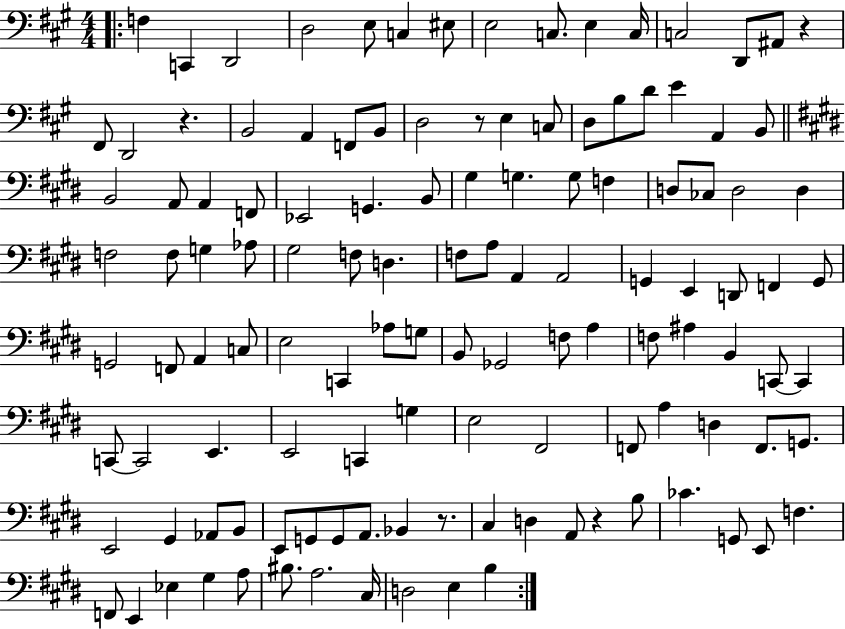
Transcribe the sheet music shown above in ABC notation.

X:1
T:
M:4/4
L:1/8
K:A clef=bass
|: =F,2 =C,,2 D,,4 | D,4 E, =C,2 ^E, | E,4 =C,3/2 E,2 =C,/2 | =C,4 D,, ^A,, z2 |
F,, D,,4 z3 | B,,4 A,,2 =F,, B,, | D,4 z E,2 =C, | D, B, D E2 A,,2 B,, ||
K:E clef=bass
B,,4 A,, A,,2 =F,, | _E,,4 =G,,3 B,, | G,2 =G,3 =G, =F,2 | =D, _C, =D,4 =D,2 |
=F,4 =F, =G,2 _A, | G,4 =F, =D,3 | =F, A, A,,2 A,,4 | =G,,2 E,,2 =D,, =F,,2 =G,, |
=G,,4 =F,, A,,2 =C, | E,4 =C,,2 _A, =G, | B,, _G,,4 =F, A,2 | =F, ^A,2 B,,2 =C,,- =C,,2 |
=C,,- =C,,4 E,,3 | E,,4 =C,,2 =G,2 | E,4 F,,4 | =F,, A,2 =D,2 =F,,3/2 =G,,3/2 |
E,,4 G,,2 _A,, B,, | E,, =G,, =G,, A,,3/2 _B,,2 z3/2 | C,2 =D,2 A,, z2 B, | _C3 =G,, E,, =F,3 |
=F,, E,,2 _E,2 G,2 A, | ^B,3/2 A,6 C,/2 | =D,4 E,2 B,2 :|